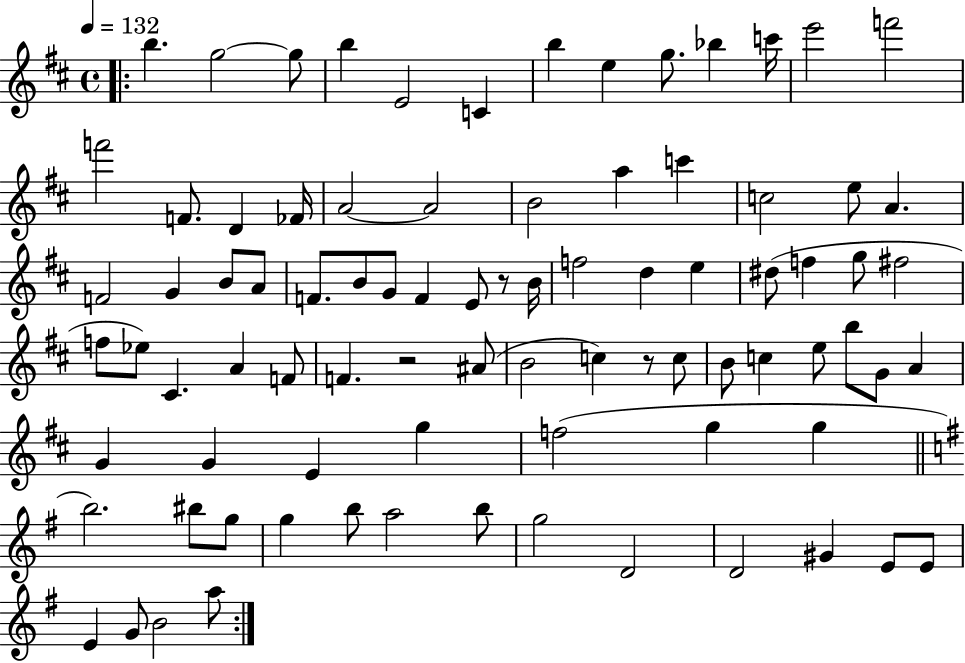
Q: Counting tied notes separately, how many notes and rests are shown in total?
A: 85